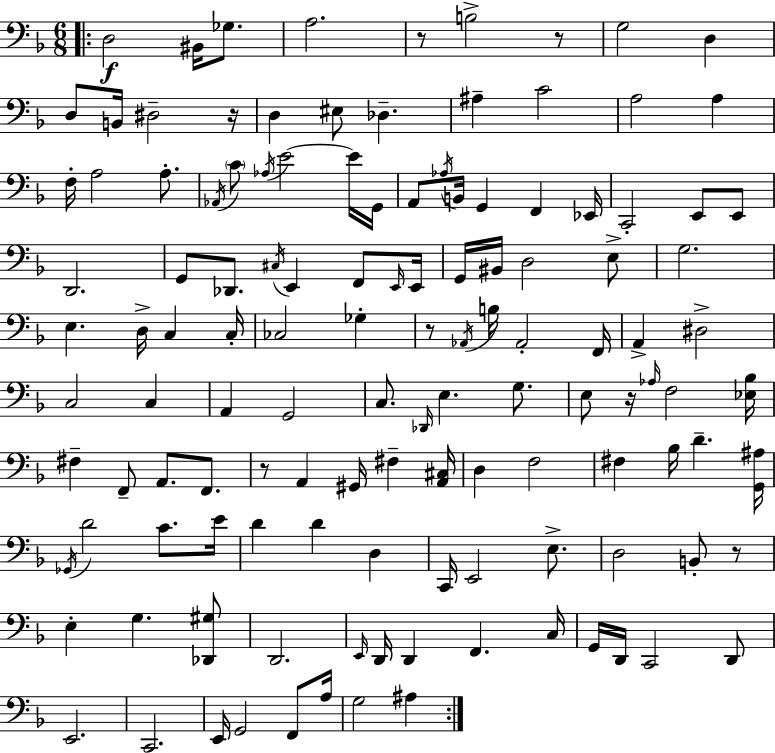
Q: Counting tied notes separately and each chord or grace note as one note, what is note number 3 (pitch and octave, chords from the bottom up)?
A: Gb3